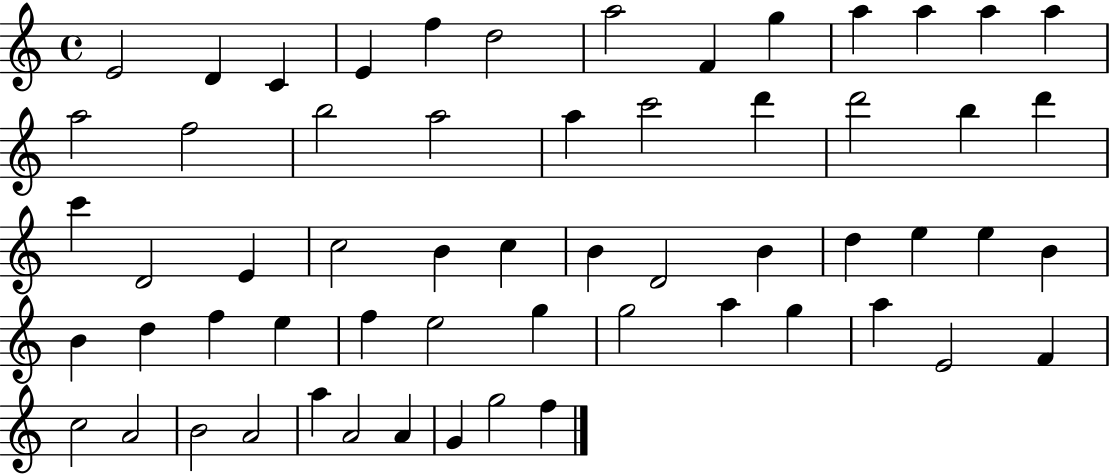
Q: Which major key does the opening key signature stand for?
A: C major